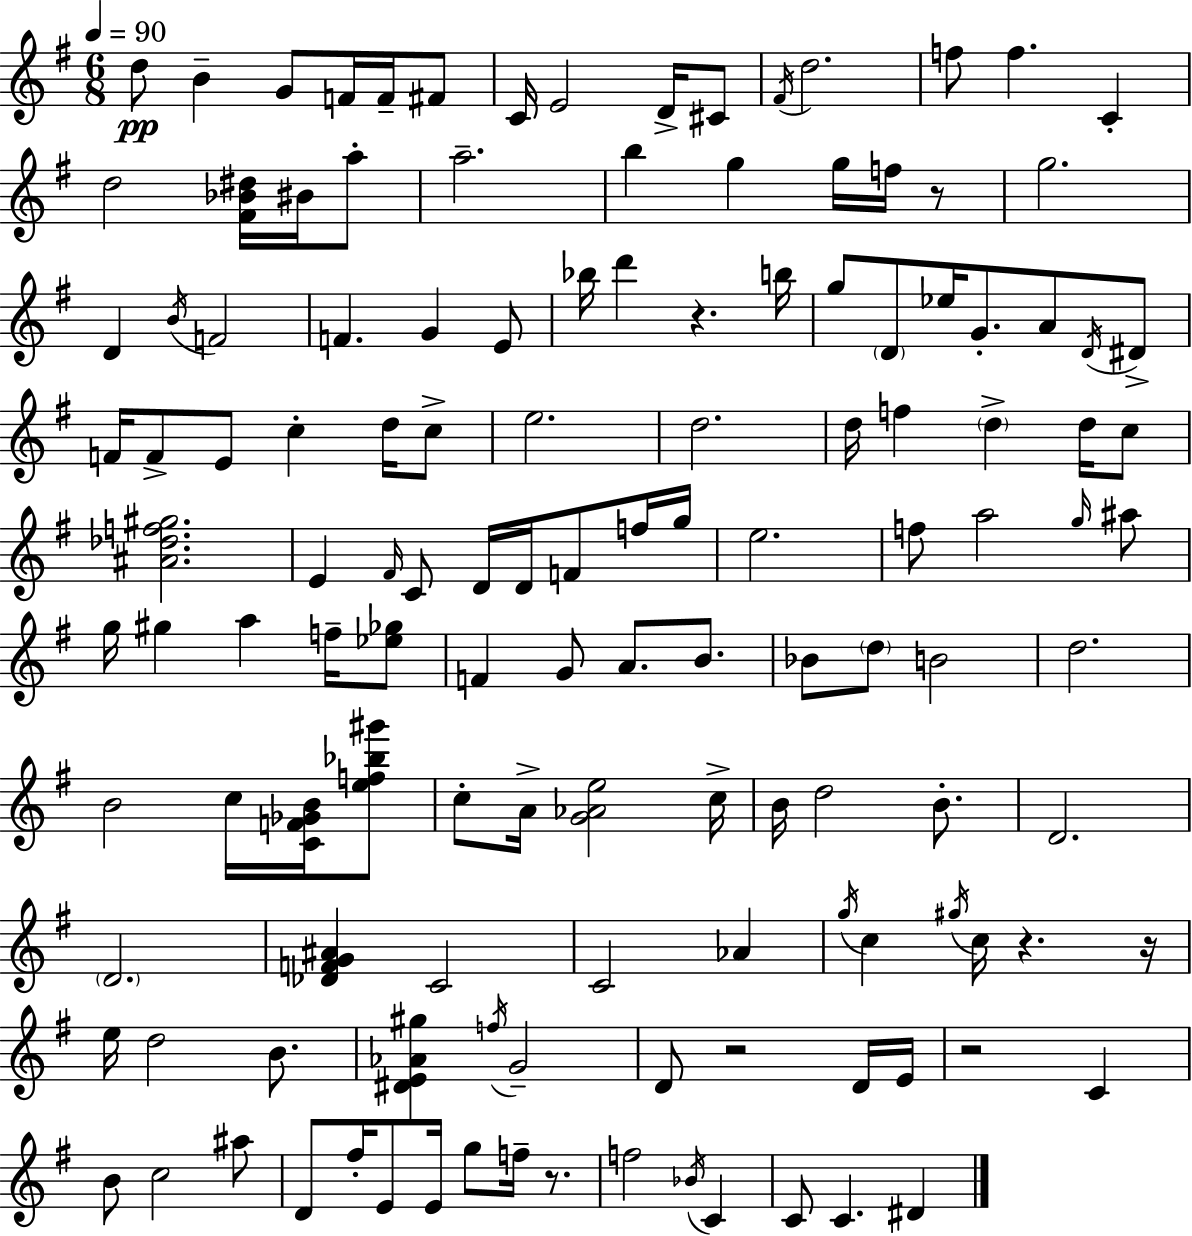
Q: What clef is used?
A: treble